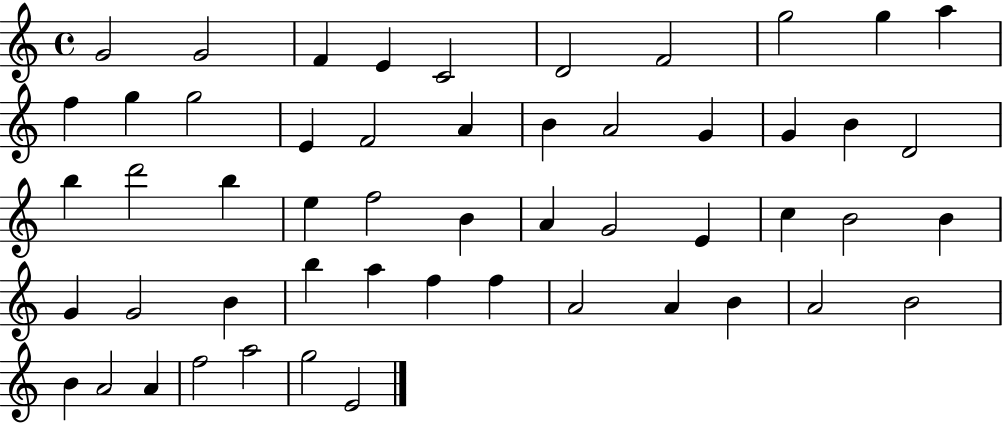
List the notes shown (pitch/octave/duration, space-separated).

G4/h G4/h F4/q E4/q C4/h D4/h F4/h G5/h G5/q A5/q F5/q G5/q G5/h E4/q F4/h A4/q B4/q A4/h G4/q G4/q B4/q D4/h B5/q D6/h B5/q E5/q F5/h B4/q A4/q G4/h E4/q C5/q B4/h B4/q G4/q G4/h B4/q B5/q A5/q F5/q F5/q A4/h A4/q B4/q A4/h B4/h B4/q A4/h A4/q F5/h A5/h G5/h E4/h